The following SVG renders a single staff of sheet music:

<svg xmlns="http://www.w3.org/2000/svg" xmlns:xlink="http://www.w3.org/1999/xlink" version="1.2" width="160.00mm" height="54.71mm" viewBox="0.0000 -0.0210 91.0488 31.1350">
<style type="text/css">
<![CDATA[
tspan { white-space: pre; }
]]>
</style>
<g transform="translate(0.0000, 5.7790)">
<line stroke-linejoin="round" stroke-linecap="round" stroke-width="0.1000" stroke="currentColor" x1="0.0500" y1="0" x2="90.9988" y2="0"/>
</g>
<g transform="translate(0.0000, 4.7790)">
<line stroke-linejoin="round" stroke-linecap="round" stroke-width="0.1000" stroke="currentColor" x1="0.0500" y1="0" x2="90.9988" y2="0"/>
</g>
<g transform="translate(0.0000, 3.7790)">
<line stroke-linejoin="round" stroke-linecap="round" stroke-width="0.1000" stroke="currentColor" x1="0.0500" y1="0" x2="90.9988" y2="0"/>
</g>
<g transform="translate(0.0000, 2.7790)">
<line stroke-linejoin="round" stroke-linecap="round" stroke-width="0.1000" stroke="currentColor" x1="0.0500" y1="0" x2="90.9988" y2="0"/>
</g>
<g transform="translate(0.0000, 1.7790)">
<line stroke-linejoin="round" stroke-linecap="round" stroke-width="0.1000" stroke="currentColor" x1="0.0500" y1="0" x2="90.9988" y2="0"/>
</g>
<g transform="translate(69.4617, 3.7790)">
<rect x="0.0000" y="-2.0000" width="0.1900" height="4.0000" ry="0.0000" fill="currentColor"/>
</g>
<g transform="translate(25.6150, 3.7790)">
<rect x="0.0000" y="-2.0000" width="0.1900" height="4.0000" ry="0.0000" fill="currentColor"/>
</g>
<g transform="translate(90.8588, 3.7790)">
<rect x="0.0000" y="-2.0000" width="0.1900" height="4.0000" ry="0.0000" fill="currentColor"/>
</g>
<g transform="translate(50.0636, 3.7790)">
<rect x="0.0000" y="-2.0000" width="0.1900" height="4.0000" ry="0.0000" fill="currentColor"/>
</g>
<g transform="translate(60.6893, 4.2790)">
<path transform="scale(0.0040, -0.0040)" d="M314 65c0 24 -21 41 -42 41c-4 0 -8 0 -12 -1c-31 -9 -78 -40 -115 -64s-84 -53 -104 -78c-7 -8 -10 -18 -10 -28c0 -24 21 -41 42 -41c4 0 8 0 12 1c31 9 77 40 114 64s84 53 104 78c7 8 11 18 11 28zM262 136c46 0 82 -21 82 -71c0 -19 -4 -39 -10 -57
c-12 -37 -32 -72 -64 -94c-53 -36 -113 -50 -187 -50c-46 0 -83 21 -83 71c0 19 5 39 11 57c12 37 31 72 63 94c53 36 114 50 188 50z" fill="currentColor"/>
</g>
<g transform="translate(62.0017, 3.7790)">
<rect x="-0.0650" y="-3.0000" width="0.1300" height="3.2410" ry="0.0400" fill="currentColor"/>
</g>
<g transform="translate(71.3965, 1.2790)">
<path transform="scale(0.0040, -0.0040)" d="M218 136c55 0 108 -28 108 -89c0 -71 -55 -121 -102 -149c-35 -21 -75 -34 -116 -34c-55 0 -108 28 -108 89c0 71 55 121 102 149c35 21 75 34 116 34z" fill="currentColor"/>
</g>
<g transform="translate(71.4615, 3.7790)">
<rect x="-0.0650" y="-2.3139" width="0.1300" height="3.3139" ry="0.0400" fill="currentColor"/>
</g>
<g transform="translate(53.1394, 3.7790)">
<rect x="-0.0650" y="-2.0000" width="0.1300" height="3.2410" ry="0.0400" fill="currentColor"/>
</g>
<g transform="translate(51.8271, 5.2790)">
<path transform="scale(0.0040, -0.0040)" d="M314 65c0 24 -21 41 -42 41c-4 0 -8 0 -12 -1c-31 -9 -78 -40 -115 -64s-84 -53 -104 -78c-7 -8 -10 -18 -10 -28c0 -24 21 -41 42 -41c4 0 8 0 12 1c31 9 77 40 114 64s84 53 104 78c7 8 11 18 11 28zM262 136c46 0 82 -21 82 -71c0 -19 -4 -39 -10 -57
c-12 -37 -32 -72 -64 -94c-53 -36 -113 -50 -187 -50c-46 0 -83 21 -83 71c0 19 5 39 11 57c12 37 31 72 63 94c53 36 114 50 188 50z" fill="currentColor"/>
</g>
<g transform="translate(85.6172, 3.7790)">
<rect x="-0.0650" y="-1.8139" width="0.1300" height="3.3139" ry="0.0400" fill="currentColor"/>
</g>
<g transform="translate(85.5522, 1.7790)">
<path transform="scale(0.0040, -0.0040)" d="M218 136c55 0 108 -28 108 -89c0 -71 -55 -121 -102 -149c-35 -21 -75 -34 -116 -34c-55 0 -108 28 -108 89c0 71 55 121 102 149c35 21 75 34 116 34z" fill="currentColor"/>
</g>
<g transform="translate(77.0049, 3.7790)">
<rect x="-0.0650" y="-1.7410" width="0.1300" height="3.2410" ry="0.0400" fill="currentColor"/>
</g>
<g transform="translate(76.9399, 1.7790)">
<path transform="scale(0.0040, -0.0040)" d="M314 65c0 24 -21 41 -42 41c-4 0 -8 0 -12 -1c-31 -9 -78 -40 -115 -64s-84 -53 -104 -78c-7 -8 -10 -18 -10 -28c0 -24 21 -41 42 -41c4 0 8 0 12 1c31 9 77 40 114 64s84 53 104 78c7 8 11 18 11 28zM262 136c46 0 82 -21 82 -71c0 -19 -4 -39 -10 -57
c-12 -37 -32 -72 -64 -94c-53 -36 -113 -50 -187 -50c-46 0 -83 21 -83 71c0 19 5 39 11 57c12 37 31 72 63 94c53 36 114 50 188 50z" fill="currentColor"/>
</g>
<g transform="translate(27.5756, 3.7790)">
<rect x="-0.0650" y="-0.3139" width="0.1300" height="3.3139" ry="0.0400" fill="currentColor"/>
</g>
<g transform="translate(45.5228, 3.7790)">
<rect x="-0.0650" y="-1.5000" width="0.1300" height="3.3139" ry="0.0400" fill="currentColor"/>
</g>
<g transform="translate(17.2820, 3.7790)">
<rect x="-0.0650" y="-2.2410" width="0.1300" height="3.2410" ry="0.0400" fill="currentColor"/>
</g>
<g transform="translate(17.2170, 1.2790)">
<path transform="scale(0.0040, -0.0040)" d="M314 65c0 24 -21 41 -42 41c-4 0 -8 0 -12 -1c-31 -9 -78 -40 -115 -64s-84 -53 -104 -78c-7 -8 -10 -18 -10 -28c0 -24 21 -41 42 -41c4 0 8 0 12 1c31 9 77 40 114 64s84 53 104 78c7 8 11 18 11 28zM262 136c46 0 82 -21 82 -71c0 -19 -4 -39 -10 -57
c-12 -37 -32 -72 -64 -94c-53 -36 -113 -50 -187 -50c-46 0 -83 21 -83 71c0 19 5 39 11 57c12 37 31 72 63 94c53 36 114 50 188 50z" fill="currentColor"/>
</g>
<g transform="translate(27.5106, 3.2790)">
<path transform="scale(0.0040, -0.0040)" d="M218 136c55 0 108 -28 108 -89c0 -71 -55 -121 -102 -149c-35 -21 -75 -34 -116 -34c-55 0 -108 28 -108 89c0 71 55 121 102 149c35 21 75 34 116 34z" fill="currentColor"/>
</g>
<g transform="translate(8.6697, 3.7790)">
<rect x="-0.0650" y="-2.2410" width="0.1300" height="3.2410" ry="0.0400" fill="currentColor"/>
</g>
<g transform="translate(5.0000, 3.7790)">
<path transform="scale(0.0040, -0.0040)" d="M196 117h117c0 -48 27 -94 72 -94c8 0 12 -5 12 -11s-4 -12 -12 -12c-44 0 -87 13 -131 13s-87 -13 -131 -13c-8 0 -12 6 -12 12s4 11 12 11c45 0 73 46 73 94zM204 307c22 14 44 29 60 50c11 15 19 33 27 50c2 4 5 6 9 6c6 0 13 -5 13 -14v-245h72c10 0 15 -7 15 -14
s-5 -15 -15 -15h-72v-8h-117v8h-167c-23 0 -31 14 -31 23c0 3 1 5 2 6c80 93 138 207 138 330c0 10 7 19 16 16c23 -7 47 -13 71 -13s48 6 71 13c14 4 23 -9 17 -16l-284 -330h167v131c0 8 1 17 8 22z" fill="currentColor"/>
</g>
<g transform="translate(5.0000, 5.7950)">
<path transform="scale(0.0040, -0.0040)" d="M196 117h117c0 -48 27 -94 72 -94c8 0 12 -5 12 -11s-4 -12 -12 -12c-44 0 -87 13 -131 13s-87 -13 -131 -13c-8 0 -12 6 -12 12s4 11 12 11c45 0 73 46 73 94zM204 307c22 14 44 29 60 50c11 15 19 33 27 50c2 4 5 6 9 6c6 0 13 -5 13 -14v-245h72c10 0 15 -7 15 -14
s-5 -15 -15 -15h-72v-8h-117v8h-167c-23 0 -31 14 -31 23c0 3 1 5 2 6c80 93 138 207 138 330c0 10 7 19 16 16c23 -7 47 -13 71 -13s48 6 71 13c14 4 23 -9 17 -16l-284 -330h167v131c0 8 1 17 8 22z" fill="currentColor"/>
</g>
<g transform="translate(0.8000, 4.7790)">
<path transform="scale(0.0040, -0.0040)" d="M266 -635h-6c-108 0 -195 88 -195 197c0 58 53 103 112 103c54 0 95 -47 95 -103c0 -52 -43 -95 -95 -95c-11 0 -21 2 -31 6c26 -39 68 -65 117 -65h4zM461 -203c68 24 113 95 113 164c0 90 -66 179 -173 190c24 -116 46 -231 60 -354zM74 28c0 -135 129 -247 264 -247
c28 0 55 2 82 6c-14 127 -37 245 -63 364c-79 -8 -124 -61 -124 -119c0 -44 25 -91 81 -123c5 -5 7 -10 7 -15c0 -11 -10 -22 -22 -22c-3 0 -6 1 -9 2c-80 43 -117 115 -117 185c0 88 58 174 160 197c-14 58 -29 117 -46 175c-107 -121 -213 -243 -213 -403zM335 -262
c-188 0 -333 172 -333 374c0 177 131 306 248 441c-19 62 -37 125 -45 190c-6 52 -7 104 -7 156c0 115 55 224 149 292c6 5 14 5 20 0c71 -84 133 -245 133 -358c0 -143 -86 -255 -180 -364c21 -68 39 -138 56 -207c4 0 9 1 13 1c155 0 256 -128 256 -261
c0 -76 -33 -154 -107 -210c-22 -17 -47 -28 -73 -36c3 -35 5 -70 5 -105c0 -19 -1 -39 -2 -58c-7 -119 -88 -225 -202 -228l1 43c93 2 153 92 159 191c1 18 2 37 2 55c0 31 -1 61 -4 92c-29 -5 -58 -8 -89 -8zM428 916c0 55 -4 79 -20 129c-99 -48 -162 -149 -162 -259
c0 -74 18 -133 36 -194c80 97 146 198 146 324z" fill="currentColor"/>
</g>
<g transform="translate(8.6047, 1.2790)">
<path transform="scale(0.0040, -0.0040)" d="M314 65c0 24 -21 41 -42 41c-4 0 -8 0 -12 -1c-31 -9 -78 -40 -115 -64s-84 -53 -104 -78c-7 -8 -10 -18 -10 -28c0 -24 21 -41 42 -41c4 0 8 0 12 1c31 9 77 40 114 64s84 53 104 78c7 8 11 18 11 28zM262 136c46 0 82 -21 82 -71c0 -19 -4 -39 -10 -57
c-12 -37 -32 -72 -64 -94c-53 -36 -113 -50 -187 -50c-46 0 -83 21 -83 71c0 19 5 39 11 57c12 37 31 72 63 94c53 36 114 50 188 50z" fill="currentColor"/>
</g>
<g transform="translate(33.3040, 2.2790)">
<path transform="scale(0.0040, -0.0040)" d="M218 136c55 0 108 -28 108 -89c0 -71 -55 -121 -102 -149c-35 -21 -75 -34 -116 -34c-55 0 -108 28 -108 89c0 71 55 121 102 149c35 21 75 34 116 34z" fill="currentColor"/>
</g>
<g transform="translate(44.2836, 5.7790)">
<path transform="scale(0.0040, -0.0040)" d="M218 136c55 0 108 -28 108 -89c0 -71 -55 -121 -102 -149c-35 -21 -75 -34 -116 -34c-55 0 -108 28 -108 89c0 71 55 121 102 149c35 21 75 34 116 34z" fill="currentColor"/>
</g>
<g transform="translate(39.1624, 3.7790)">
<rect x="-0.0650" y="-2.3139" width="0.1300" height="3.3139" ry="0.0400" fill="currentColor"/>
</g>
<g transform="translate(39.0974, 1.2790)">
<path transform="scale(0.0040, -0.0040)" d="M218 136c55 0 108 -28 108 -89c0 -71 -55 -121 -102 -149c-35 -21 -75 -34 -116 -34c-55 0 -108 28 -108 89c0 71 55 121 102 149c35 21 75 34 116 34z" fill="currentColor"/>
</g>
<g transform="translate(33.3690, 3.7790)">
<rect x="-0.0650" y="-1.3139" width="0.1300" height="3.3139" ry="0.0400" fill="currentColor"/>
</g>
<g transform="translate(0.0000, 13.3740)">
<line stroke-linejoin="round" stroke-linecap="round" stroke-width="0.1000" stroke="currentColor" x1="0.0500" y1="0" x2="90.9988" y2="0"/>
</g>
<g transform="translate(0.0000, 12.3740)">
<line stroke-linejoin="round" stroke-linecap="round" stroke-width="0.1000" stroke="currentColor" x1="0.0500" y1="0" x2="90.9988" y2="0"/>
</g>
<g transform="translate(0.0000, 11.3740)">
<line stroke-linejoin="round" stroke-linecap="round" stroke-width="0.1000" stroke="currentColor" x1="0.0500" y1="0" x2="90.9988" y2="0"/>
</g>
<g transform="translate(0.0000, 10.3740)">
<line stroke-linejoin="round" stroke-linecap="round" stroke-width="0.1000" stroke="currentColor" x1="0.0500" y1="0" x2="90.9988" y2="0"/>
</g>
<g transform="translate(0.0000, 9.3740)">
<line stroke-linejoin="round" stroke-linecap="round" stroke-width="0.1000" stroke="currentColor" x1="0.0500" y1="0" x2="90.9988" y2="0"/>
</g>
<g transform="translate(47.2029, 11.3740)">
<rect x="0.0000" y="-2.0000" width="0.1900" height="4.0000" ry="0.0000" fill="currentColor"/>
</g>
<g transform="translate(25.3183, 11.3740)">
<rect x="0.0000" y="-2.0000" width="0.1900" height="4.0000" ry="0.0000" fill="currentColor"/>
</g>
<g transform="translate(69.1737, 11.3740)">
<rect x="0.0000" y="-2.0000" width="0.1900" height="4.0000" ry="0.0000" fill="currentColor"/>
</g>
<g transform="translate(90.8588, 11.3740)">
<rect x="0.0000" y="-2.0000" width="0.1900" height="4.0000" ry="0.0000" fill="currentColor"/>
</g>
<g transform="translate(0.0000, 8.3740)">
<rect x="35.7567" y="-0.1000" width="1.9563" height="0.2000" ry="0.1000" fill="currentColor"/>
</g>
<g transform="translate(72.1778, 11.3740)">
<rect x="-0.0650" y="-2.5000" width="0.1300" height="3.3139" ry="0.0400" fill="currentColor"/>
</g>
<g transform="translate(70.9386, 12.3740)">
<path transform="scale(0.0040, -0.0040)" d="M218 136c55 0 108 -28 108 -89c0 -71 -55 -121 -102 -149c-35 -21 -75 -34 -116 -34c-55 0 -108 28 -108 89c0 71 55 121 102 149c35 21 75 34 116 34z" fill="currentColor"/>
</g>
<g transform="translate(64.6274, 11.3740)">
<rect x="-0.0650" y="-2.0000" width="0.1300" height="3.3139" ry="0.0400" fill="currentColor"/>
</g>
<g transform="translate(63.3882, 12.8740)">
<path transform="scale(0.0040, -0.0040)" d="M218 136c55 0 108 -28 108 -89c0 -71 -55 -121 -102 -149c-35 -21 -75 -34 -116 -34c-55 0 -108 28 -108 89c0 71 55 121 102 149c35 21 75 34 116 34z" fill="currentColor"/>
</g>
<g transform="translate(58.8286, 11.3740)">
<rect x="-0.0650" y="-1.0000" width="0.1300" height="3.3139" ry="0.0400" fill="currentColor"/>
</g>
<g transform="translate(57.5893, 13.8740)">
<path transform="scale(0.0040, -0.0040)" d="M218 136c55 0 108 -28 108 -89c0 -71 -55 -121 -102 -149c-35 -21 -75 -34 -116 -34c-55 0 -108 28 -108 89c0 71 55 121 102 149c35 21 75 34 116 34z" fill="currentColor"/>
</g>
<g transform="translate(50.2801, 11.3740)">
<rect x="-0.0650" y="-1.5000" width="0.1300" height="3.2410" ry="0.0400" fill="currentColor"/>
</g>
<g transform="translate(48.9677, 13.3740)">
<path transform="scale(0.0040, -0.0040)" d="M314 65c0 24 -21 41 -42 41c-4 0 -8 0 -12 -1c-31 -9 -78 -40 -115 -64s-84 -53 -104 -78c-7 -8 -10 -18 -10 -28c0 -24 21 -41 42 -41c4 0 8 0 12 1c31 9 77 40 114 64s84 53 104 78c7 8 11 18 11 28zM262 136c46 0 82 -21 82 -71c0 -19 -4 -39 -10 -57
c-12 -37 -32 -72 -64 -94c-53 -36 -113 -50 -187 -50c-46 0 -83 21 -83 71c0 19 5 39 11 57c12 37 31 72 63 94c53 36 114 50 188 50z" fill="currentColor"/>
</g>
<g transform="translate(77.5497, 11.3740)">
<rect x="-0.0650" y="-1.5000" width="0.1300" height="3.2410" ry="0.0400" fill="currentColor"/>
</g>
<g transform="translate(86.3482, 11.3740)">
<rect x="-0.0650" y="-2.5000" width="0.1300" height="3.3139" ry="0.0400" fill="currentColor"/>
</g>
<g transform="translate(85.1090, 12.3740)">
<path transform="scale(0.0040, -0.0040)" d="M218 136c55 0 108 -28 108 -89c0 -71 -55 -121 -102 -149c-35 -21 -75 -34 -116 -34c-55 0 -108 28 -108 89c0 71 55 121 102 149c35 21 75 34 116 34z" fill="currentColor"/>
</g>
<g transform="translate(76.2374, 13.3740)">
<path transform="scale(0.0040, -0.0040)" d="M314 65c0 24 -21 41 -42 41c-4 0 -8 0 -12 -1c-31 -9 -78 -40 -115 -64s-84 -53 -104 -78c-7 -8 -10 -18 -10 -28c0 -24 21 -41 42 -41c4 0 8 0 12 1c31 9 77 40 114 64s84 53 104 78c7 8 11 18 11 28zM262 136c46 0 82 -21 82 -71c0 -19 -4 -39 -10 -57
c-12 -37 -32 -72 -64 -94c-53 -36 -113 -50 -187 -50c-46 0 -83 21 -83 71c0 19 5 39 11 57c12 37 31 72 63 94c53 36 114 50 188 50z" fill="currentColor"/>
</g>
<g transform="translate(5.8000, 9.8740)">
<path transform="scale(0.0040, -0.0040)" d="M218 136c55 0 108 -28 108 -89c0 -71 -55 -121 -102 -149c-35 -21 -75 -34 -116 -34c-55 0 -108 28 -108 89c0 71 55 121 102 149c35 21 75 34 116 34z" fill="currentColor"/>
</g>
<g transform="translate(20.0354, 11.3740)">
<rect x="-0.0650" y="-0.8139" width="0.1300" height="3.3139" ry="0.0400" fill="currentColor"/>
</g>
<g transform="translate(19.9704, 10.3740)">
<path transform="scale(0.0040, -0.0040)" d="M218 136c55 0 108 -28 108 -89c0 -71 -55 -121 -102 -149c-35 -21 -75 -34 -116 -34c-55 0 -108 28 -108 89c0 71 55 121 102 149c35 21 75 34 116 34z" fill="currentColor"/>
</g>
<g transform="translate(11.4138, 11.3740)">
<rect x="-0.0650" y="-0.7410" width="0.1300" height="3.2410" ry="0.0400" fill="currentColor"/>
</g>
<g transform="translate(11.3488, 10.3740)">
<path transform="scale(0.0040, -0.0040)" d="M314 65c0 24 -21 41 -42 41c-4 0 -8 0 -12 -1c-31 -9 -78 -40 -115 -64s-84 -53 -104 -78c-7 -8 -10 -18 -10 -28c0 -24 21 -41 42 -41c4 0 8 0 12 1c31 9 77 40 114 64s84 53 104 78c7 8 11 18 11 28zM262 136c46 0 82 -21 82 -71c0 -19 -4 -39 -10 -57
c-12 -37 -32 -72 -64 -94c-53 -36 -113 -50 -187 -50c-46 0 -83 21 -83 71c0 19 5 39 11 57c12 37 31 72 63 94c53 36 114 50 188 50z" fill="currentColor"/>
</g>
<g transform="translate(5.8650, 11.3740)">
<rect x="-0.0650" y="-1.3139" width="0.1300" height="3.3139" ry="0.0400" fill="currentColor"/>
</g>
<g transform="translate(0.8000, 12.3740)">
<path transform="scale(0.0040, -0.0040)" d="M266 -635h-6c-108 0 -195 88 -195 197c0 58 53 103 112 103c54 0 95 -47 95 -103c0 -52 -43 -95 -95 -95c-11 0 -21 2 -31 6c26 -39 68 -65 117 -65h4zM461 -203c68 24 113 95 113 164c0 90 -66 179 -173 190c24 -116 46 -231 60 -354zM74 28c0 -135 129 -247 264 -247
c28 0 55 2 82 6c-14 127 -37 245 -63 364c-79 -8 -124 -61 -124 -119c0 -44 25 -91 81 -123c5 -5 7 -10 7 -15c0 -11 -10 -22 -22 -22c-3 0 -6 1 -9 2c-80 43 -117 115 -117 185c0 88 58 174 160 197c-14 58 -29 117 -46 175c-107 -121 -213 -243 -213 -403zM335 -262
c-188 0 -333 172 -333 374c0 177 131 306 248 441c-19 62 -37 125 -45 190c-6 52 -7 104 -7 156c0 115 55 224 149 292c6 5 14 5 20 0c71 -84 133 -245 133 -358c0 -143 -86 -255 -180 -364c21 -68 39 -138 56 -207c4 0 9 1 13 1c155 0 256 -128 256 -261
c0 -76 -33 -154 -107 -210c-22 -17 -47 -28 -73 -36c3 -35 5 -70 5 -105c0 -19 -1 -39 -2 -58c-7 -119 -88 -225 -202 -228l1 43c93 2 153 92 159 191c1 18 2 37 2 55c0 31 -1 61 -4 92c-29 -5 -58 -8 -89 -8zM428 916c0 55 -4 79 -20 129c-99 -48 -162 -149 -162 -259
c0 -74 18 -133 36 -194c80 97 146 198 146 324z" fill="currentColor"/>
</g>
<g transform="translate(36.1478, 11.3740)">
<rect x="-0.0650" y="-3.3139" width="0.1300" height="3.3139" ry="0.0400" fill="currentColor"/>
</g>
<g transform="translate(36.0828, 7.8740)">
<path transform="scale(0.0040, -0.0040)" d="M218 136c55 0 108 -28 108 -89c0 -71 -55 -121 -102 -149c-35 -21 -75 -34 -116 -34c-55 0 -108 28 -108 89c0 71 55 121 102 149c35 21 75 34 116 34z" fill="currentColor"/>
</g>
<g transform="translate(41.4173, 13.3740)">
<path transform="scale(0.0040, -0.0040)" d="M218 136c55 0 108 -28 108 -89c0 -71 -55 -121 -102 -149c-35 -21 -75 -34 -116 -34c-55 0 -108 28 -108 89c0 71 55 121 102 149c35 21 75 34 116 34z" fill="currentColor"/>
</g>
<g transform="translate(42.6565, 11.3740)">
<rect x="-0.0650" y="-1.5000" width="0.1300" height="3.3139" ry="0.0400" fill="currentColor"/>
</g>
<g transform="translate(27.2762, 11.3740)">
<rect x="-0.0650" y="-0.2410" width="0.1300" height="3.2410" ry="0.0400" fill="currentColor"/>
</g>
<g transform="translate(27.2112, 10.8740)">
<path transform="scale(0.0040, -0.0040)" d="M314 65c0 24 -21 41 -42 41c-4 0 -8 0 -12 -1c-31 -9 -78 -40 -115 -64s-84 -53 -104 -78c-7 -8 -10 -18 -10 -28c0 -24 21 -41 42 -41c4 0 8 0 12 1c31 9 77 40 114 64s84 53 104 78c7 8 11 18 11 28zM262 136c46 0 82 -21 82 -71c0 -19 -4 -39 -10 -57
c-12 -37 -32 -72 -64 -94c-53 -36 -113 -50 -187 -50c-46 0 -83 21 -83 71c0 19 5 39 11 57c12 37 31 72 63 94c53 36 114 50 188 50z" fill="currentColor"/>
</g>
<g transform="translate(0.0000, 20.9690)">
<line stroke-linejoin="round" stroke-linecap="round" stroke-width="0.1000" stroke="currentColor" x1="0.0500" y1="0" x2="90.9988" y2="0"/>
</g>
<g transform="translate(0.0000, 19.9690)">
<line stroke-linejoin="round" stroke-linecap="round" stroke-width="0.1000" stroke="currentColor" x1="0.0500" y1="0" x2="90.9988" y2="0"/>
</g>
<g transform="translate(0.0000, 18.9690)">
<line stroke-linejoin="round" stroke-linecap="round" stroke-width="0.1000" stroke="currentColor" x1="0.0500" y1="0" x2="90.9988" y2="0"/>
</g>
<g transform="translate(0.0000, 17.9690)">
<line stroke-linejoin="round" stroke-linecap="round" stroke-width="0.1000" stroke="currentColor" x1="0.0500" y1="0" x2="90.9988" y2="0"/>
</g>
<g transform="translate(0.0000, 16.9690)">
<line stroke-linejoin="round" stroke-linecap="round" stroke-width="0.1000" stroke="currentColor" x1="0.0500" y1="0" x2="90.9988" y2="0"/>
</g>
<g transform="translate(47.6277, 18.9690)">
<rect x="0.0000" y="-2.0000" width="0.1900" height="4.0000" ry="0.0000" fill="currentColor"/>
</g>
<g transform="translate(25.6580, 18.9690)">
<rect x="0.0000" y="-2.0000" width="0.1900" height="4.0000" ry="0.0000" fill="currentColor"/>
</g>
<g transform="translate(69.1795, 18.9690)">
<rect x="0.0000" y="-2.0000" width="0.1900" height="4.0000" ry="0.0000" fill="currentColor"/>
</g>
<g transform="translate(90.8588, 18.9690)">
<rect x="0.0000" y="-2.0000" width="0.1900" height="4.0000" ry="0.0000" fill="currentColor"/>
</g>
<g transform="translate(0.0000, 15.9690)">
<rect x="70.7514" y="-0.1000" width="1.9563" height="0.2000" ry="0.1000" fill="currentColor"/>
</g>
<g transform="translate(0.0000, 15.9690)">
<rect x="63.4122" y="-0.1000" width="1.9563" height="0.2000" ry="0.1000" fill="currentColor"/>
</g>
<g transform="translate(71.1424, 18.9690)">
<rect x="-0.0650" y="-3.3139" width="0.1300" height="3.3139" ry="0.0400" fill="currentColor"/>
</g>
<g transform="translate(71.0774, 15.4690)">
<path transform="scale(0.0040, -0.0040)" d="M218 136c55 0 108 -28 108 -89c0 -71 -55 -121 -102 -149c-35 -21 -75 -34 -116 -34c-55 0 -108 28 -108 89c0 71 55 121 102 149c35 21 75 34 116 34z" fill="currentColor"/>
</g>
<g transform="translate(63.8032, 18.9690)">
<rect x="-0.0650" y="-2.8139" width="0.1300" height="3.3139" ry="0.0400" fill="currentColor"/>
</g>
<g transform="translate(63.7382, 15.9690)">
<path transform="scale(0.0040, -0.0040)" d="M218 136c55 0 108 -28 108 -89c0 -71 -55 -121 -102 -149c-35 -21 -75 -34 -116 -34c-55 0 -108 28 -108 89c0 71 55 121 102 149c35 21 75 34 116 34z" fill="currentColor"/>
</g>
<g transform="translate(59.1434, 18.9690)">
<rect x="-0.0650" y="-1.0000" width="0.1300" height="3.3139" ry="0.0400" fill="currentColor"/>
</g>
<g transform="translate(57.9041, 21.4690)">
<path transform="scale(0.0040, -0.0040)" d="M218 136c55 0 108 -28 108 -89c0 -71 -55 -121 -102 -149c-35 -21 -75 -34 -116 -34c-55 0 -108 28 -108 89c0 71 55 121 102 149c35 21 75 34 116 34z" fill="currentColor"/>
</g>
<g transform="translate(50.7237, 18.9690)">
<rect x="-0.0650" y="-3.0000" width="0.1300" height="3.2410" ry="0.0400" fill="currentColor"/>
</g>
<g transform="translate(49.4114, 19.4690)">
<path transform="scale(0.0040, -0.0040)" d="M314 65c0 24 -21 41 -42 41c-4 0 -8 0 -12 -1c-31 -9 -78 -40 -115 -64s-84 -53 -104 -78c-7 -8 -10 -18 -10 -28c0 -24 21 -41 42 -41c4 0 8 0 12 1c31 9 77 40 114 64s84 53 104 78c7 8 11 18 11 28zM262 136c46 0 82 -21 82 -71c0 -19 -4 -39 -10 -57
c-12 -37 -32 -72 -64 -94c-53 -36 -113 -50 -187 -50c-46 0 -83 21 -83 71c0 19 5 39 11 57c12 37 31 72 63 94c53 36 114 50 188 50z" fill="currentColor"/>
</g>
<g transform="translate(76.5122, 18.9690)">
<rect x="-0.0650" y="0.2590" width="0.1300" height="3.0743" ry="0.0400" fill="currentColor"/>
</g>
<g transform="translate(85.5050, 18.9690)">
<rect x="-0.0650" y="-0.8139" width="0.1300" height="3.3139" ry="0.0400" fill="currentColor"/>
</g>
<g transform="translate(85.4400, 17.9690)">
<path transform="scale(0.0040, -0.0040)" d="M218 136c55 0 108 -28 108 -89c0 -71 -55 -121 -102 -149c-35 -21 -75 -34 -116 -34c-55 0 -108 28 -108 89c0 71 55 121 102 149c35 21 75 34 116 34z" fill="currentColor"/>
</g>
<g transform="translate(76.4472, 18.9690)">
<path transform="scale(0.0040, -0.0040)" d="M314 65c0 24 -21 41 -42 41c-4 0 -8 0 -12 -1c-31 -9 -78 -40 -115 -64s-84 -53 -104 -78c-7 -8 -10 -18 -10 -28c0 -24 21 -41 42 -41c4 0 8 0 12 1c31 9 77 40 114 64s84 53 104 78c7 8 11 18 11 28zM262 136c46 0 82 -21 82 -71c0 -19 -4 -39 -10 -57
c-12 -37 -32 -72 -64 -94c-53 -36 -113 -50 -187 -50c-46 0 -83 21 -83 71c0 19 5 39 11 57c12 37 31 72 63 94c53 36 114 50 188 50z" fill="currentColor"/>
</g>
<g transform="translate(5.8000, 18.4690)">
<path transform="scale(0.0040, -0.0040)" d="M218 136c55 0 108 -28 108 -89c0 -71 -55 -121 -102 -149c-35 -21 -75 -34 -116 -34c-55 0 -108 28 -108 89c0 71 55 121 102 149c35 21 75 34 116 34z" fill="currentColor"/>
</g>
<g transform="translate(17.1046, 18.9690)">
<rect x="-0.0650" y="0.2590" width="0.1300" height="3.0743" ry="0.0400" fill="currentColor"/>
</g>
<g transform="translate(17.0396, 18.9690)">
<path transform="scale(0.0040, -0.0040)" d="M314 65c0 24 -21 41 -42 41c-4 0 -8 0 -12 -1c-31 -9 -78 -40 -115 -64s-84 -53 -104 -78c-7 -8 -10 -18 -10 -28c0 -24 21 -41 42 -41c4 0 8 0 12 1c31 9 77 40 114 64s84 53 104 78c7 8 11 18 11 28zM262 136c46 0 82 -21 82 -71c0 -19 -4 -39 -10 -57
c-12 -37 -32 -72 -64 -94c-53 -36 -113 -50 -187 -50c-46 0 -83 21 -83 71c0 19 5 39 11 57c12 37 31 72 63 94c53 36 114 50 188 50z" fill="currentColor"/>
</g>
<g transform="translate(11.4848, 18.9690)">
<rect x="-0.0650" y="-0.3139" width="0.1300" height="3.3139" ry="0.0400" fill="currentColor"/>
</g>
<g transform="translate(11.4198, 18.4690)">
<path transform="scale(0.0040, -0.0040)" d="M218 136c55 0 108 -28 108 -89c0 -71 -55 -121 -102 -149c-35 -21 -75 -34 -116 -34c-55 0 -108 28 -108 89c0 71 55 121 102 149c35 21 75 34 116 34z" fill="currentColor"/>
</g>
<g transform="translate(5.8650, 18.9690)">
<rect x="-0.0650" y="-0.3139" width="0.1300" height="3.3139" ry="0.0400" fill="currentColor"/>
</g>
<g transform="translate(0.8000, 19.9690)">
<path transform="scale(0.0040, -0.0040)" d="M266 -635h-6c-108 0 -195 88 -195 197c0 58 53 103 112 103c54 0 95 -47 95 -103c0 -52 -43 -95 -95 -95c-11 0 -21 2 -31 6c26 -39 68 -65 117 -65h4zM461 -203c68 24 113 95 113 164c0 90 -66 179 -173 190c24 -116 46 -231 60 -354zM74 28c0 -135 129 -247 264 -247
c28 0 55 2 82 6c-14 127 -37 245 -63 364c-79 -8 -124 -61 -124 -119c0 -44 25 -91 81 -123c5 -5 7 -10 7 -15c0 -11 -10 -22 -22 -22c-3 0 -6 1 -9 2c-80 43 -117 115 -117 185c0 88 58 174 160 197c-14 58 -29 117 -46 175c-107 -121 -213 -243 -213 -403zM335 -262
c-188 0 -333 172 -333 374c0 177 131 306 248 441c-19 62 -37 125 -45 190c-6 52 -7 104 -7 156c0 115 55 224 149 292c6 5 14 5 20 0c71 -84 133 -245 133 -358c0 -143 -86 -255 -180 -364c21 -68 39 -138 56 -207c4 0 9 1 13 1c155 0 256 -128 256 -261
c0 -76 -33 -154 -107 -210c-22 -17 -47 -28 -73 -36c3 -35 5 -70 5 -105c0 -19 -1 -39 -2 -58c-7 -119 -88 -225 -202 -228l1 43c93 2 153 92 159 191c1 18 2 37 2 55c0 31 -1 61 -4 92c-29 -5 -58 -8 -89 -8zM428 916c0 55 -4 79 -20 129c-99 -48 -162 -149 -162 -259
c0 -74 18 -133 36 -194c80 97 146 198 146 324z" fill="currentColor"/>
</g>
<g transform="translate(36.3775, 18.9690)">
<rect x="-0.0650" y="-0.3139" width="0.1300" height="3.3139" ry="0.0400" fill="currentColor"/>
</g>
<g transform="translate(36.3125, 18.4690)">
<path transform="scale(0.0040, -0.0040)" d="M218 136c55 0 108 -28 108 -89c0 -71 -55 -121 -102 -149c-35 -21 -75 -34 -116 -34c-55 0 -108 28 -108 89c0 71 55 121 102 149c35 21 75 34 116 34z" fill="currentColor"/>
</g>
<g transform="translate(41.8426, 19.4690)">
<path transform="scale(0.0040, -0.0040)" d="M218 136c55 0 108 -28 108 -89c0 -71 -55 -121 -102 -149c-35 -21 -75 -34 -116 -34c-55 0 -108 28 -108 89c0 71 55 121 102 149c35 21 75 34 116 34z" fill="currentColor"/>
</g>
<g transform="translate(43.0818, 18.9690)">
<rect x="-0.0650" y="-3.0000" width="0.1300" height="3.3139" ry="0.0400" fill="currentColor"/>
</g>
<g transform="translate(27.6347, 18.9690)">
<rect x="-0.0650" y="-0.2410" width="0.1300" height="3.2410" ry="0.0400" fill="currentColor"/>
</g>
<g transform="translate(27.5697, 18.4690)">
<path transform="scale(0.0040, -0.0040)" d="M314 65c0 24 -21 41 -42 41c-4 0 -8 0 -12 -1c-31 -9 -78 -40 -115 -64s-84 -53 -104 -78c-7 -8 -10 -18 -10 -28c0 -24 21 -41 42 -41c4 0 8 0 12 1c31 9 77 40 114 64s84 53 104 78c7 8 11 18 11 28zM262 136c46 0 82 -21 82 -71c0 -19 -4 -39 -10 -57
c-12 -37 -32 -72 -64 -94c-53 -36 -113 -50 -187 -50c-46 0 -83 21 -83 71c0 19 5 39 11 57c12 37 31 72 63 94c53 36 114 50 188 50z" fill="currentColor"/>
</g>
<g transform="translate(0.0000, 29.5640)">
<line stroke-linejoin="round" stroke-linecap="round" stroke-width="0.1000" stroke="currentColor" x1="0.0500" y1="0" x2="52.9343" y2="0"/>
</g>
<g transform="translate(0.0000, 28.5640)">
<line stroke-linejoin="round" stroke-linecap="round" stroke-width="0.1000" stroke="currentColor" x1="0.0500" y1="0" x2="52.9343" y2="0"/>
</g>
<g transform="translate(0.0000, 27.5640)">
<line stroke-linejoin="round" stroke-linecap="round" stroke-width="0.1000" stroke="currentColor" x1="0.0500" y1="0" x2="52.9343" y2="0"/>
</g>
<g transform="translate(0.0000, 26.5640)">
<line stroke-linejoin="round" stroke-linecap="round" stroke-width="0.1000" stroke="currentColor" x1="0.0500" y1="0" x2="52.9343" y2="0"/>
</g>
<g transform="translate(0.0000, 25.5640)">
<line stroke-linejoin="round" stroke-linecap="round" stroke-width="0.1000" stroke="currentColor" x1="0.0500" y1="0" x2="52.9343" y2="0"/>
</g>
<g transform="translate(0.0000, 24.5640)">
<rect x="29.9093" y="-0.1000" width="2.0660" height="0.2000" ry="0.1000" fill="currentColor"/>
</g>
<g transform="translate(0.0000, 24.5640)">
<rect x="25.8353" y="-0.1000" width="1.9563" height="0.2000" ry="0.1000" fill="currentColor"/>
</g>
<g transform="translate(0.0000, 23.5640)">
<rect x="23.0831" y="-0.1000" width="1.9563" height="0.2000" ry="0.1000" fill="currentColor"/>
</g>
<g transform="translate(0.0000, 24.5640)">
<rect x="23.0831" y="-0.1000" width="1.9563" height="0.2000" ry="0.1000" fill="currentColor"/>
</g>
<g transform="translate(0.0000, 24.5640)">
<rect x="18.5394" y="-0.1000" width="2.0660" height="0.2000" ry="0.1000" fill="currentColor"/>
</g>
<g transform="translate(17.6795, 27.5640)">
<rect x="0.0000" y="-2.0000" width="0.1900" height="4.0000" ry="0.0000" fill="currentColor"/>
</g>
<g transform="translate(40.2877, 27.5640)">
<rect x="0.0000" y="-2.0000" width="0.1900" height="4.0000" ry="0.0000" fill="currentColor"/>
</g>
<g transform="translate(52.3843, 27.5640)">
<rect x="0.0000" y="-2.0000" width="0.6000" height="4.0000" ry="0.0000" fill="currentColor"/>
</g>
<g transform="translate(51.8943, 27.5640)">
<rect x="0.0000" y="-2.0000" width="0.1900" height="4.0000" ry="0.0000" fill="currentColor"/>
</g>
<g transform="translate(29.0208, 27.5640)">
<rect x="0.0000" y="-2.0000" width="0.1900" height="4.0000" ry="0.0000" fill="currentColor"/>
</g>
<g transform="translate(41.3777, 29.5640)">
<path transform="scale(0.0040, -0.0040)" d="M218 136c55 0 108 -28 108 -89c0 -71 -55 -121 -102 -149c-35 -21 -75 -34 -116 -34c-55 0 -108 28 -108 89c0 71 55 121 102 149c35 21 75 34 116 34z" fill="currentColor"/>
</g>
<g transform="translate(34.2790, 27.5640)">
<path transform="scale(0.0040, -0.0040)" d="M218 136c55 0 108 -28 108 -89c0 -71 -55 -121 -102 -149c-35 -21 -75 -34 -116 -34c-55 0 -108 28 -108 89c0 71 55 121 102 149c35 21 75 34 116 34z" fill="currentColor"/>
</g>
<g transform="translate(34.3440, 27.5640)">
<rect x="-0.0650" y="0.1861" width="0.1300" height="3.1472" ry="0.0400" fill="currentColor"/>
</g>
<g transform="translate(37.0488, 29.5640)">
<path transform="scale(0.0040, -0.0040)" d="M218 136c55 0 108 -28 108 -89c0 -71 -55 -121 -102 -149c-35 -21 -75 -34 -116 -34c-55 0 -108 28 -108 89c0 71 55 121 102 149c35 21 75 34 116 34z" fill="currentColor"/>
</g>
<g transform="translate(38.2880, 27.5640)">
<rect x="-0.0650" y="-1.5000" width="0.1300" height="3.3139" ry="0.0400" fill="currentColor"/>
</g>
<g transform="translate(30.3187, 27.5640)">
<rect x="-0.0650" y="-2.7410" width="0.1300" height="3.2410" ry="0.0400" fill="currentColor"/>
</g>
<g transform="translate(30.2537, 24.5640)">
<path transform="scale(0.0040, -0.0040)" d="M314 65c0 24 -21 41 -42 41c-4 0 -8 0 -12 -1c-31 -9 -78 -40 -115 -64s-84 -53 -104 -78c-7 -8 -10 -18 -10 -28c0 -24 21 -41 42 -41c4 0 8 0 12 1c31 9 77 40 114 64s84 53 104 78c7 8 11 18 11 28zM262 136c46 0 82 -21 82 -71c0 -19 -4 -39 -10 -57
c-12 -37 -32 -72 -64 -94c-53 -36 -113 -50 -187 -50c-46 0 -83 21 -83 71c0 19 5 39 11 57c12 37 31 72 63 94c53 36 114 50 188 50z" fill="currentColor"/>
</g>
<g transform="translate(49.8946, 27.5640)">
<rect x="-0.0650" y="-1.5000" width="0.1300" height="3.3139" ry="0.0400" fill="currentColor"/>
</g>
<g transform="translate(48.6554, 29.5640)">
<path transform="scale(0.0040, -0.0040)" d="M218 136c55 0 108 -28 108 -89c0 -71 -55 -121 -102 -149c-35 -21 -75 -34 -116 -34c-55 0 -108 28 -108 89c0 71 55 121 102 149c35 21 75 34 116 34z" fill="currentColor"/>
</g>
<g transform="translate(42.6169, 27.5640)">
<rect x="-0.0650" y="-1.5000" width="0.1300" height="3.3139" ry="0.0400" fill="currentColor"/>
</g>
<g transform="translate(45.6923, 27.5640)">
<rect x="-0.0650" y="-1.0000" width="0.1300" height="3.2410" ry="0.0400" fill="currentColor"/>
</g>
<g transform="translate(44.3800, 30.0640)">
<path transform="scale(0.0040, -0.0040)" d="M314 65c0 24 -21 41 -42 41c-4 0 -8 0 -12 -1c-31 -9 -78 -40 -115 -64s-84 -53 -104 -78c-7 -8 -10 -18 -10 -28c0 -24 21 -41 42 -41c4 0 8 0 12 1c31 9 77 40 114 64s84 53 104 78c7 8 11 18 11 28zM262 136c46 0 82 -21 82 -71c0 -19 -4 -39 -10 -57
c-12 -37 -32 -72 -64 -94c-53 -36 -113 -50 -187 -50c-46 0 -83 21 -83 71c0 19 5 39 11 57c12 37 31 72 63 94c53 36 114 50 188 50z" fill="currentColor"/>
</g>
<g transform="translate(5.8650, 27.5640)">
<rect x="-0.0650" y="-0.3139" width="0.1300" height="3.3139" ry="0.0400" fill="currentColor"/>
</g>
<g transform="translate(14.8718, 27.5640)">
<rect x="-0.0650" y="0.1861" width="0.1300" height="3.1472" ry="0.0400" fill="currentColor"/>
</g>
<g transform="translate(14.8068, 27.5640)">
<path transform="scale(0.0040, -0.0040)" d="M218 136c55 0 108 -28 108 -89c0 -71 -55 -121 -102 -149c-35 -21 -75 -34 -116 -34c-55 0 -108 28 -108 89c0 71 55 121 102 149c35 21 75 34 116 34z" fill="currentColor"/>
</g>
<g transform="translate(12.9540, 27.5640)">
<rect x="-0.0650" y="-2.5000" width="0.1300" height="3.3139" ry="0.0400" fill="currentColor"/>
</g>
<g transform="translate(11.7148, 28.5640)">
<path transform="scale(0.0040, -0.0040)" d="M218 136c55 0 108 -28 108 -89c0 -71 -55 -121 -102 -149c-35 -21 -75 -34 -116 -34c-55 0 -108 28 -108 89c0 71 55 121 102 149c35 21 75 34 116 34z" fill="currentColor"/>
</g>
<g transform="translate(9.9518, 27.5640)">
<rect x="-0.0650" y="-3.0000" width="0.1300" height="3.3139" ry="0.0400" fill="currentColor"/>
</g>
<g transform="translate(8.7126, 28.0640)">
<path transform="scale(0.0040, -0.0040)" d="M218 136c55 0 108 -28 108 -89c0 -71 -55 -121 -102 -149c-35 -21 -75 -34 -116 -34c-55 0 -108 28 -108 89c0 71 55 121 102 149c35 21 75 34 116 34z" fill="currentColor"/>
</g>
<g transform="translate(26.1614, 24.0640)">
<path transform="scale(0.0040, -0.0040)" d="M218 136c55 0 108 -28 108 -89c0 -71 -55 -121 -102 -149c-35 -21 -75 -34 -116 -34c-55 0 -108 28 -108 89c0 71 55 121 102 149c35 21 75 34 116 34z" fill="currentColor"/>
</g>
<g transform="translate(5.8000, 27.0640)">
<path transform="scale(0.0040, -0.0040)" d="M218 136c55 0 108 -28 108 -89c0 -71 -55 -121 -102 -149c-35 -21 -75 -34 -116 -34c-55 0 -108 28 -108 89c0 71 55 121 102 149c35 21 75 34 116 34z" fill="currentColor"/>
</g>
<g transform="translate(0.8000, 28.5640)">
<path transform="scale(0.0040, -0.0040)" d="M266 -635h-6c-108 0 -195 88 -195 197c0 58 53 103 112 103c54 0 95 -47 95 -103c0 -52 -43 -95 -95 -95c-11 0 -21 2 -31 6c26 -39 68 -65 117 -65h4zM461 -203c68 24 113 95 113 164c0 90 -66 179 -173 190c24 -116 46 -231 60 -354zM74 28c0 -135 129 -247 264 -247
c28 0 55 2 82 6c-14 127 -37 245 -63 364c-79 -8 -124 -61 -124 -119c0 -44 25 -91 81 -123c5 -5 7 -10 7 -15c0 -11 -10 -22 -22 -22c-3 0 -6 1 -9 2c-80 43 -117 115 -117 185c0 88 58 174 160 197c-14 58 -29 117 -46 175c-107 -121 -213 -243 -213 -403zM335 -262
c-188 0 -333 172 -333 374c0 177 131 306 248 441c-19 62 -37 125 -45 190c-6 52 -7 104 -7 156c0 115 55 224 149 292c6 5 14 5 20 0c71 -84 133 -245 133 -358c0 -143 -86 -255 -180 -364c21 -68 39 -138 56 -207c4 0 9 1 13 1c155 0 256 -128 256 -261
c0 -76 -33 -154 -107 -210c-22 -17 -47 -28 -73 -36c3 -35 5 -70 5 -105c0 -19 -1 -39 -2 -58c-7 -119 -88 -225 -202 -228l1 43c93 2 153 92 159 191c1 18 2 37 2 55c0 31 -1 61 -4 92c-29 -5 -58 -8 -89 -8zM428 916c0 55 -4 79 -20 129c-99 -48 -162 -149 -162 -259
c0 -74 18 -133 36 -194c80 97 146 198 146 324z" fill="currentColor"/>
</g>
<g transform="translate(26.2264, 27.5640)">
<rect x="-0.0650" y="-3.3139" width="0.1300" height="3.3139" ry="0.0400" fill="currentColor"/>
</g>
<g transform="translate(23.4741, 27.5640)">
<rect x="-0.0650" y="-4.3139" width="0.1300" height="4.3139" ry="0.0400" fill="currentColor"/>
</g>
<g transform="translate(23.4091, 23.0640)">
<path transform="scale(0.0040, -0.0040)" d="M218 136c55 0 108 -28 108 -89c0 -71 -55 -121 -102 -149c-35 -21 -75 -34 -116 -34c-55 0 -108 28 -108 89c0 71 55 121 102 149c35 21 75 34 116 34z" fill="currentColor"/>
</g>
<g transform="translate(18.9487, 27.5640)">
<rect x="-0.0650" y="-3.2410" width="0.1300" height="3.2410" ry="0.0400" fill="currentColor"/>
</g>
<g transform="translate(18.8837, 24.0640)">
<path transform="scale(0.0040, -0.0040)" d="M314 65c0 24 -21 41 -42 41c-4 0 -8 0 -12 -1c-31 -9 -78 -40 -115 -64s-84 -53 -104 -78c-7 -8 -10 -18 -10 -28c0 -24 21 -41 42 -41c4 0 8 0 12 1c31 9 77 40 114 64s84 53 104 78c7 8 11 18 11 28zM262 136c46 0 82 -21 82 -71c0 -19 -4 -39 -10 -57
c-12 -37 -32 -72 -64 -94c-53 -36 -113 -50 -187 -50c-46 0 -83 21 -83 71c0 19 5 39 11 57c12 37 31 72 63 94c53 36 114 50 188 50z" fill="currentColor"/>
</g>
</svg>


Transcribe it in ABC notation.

X:1
T:
M:4/4
L:1/8
K:C
g4 g4 | c2 e2 g2 E2 | F4 A4 | g2 f4 f2 |
e2 d4 d2 | c4 b2 E2 | E4 D2 F2 | G2 E4 G2 |
c2 c2 B4 | c4 c2 A2 | A4 D2 a2 | b2 B4 d2 |
c2 A2 G2 B2 | b4 d'2 b2 | a4 B2 E2 | E2 D4 E2 |]